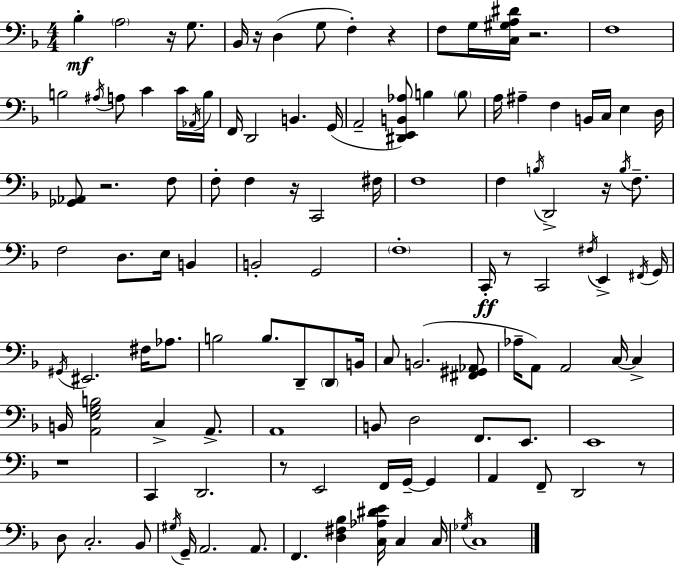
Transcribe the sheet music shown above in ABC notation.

X:1
T:
M:4/4
L:1/8
K:Dm clef=bass
!mf!.B,2 A,4 z/2 G,3/2 | B,,/2 z/2 (D,2 G, .F,2) z2 | F, G,/2 [C,^G,A,^D]/2 z6 | F,8 |
=B,4 {/^A,/2} =A, C2 C/2 {/_A,,/2} =B,/2 | F,,/2 D,,4 =B,,3 (G,,/2 | !tenuto!A,,4 [^D,,E,,=B,,_A,]) =B,2 =B, | A,/2 !tenuto!^A,2 F,2 =B,,/2 C,/2 E,2 D,/2 |
[_G,,_A,,] z6 F, | .F, F,2 z/2 C,,4 ^F,/2 | F,8 | F,2 {/=B,/2} !accent!D,,4 z/2 {/=B,/2} !tenuto!F,3/2 |
F,4 D,3/2 E,/2 =B,,2 | .=B,,4 G,,4 | .F,8 | !ff!.C,,/2 z C,,4 {/^F,/2} !accent!E,,2 {/^F,,/2} G,,/2 |
{/^G,,/2} ^E,,6 ^F,/2 _A,3/2 | =B,4 =B,3/2 !tenuto!D,, D,, =B,,/2 | C, (=B,,6 [^F,,^G,,_A,,] | !tenuto!_A,/2 =A,,) =A,,4 C,/2- !accent!C,2 |
=B,,/2 [A,,E,G,=B,]4 !accent!C,2 !accent!A,,3/2 | A,,8 | =B,, D,4 F,,3/2 E,,3/2 | E,,8 |
z8 | C,,2 D,,6 | z E,,4 F,,/2 !tenuto!G,,/2- G,,2 | A,,2 !tenuto!F,, D,,4 z |
D, .C,6 B,, | {/^G,/2} !tenuto!=G,,/2 A,,6 A,,3/2 | F,,3 [D,^F,B,]2 [C,_A,^DE]/2 C,2 C,/2 | {/_G,/2} C,8 |]